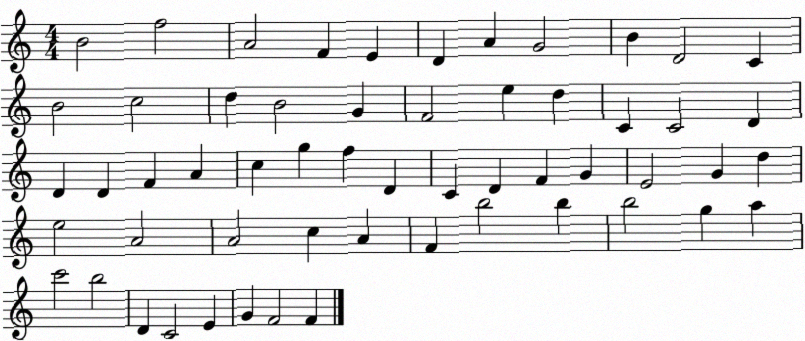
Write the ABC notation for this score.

X:1
T:
M:4/4
L:1/8
K:C
B4 f4 | A4 F2 E2 | D2 A2 G4 | B2 D4 C2 |
B4 c4 | d2 B4 G2 | F4 e2 d2 | C2 C4 D2 |
D2 D2 F2 A2 | c2 g2 f2 D2 | C2 D2 F2 G2 | E4 G2 d2 |
e4 A4 | A4 c2 A2 | F2 b4 b2 | b4 g2 a2 |
c'4 b4 | D2 C4 E2 | G2 F4 F2 |]